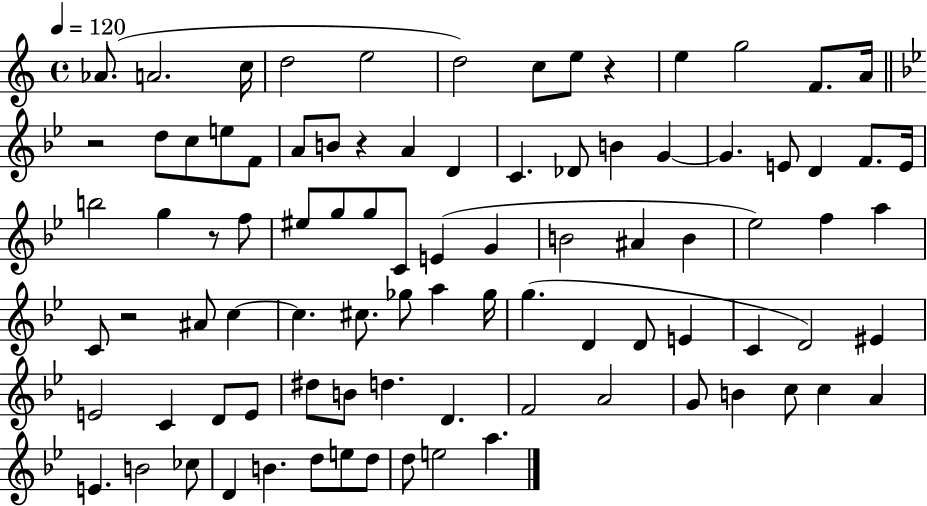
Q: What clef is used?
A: treble